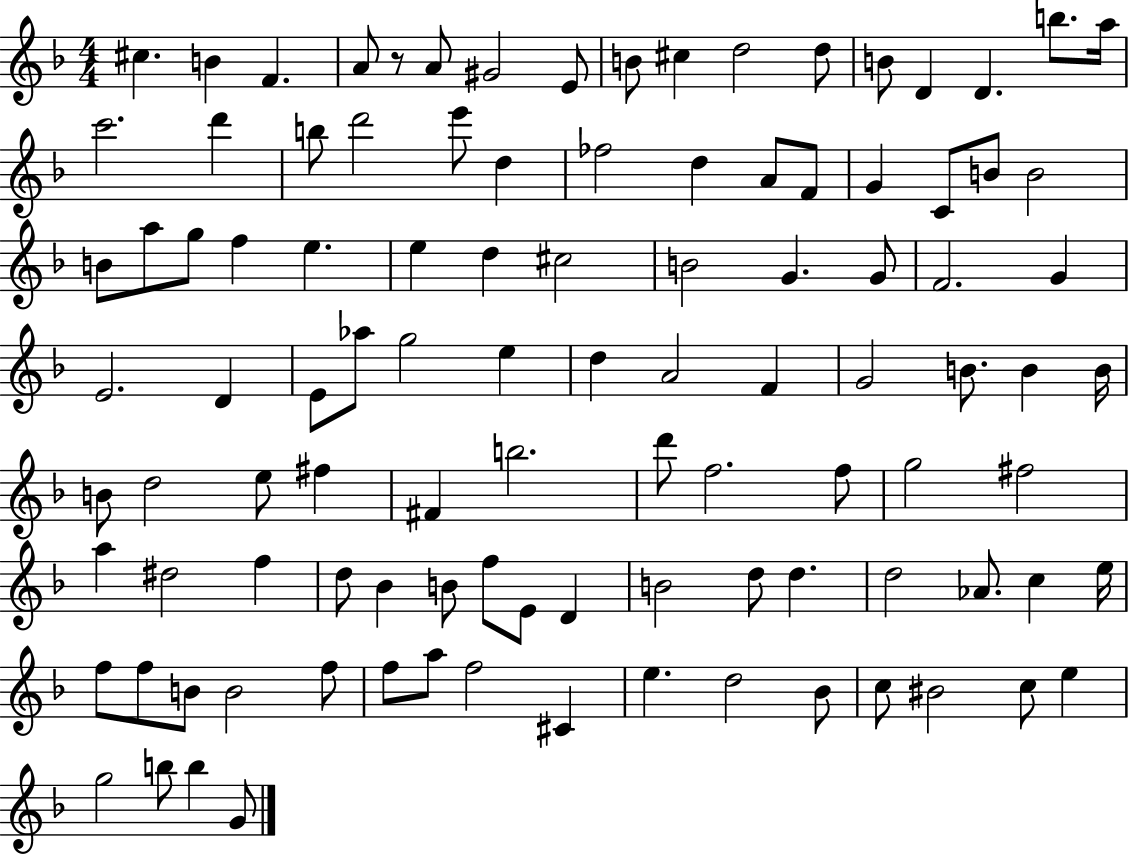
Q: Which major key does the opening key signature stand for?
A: F major